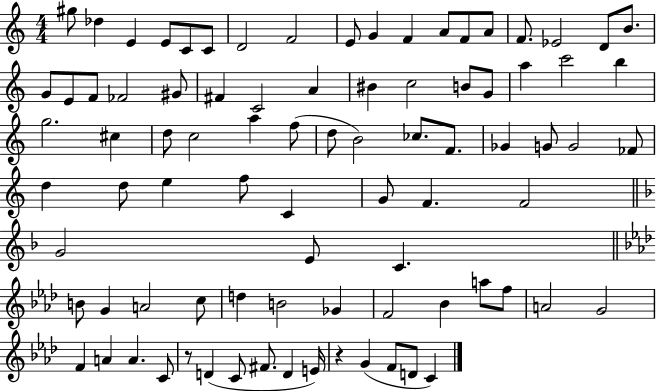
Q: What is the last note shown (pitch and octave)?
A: C4